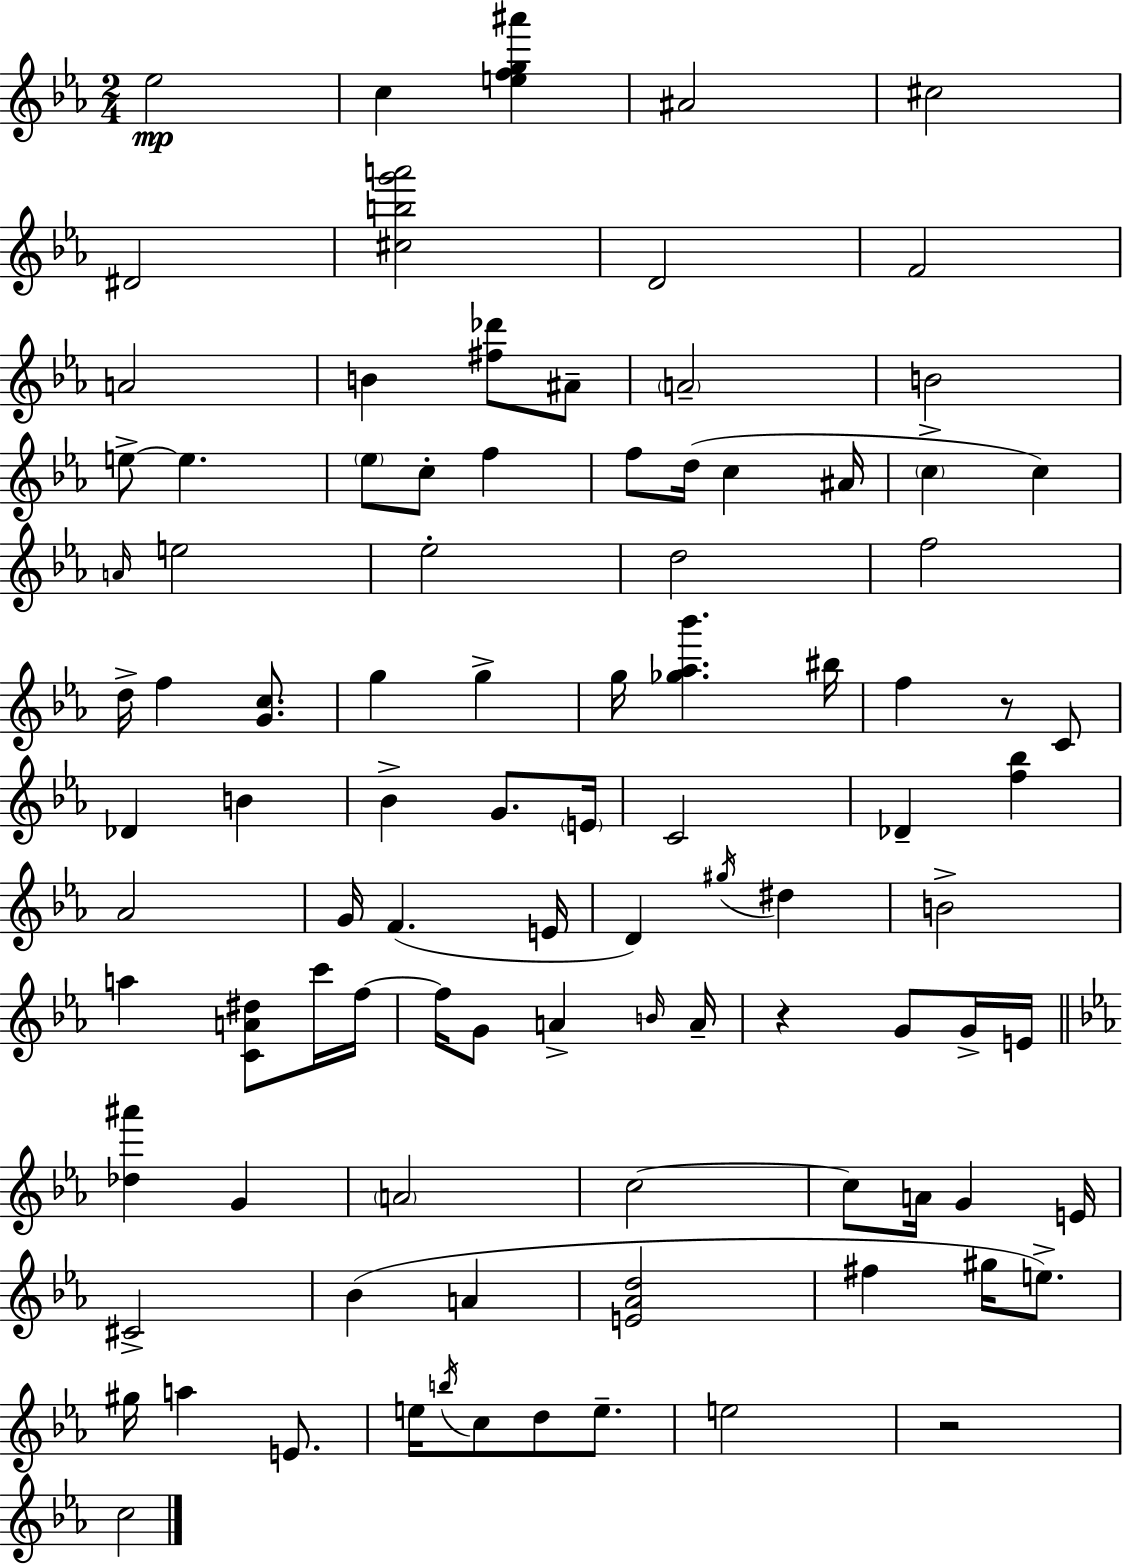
X:1
T:
M:2/4
L:1/8
K:Cm
!mp!e4 | c2 [=efg^a']2 | ^A4 | ^c4 |
^D4 | [^c=bg'=a']4 | D4 | F4 |
=A4 | =B2 [^f_d'] !tenuto!^A | !tenuto!=A4 | =B4 |
!accent!=e- =e3 | e .c f2 | f (d/2 c2 ^A/2 | !accent!c2 c2) |
{=A/2} =e4 | .e4 | d4 | f4 |
!accent!d/2 f2 [Gc]3/2 | g2 !accent!g2 | g/2 [_gab']3 ^b/2 | f2 z C |
_D2 =B2 | !accent!B2 G3/2 =E/2 | C4 | !tenuto!_D2 [fb]2 |
A4 | G/2 (F3 =E/2 | D2) {/^g/2} ^d2 | !accent!=B4 |
=a2 [C=A^d] c'/2 f/2- | f/2 G !accent!=A2 {=B/2} !tenuto!=A/2 | z2 G !accent!G/2 =E/2 ||
K:Eb
[_d^a']2 G2 | =A4 | c4- | c =A/2 G2 =E/2 |
!accent!^C4 | (B2 =A2 | [=EAd]4 | ^f2 ^g/2 !accent!=e3/2) |
^g/2 =a2 =E3/2 | =e/2 {/=b/2} c d !tenuto!=e3/2 | =e4 | z4 |
c4 |]